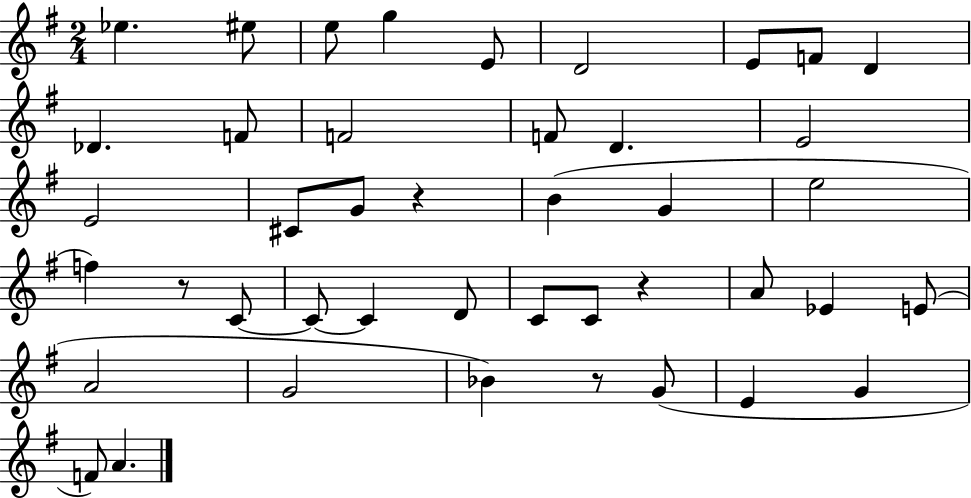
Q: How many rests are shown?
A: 4